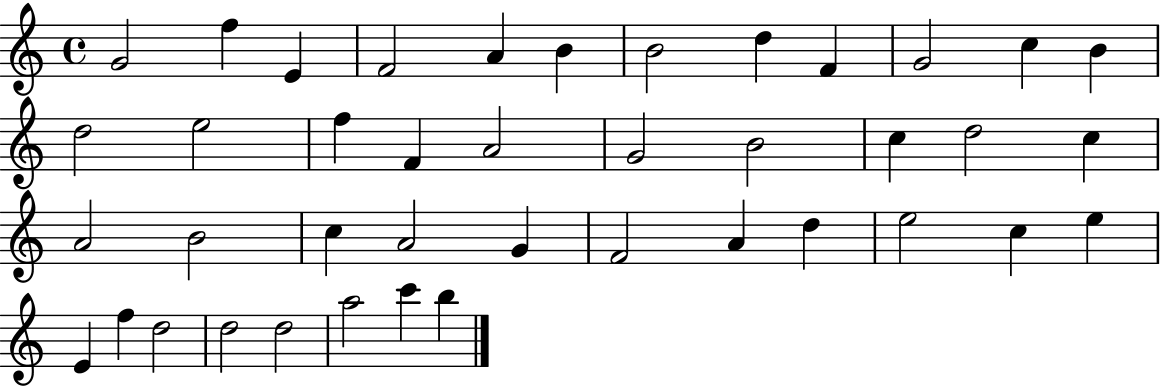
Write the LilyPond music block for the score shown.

{
  \clef treble
  \time 4/4
  \defaultTimeSignature
  \key c \major
  g'2 f''4 e'4 | f'2 a'4 b'4 | b'2 d''4 f'4 | g'2 c''4 b'4 | \break d''2 e''2 | f''4 f'4 a'2 | g'2 b'2 | c''4 d''2 c''4 | \break a'2 b'2 | c''4 a'2 g'4 | f'2 a'4 d''4 | e''2 c''4 e''4 | \break e'4 f''4 d''2 | d''2 d''2 | a''2 c'''4 b''4 | \bar "|."
}